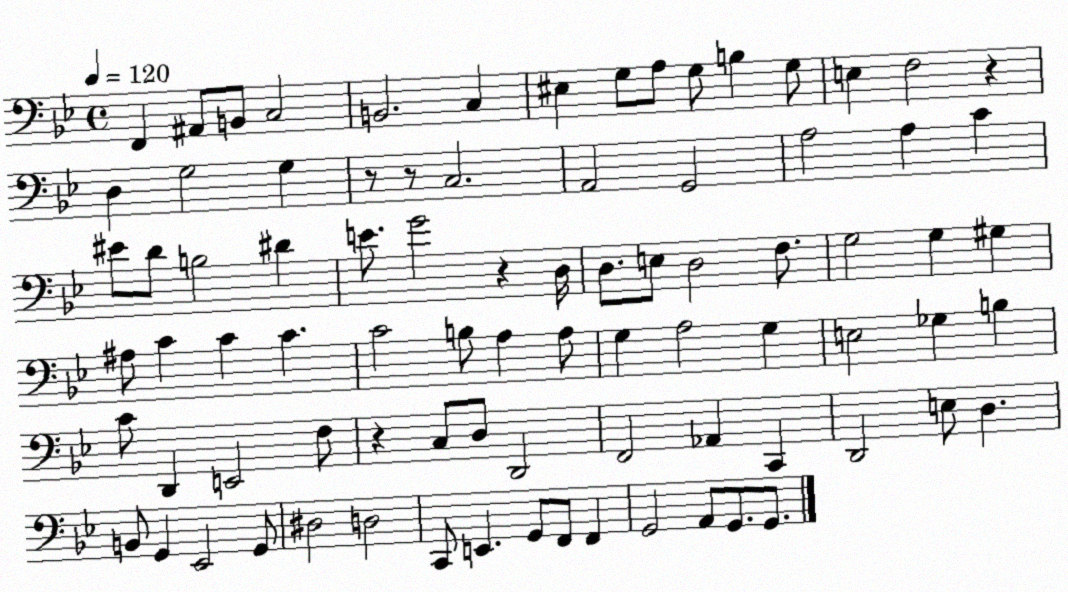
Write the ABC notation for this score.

X:1
T:
M:C
L:1/8
Q:1/4=120
K:Bb clef=bass
F,,2 ^A,, =B,, C,4 | =B,,6 C,2 | ^E,2 G, A, G, =B,2 G, | =E,2 F,4 z2 |
D,2 G,4 G,2 | z z C,6 | A,,4 G,,4 | A,4 A,2 C2 |
^E D =B,4 ^D2 | =E3/2 G4 z2 D,/2 | D,3/2 =E, D,4 F,3/2 | G,4 G,2 ^G,2 |
^A, C2 C2 C3 | C4 =B, A,2 A, | G,2 A,4 G,2 | =E,4 _G,2 =B,2 |
C D,,2 =E,,4 F, | z2 C, D, D,,4 | F,,4 _A,,2 C,,2 | D,,4 =E, D,3 |
=B,, G,,2 E,,4 G,, | ^D,4 =D,4 | C,, =E,,3 G,, F,, F,,2 | G,,4 A,, G,,3/2 G,,3/2 |]